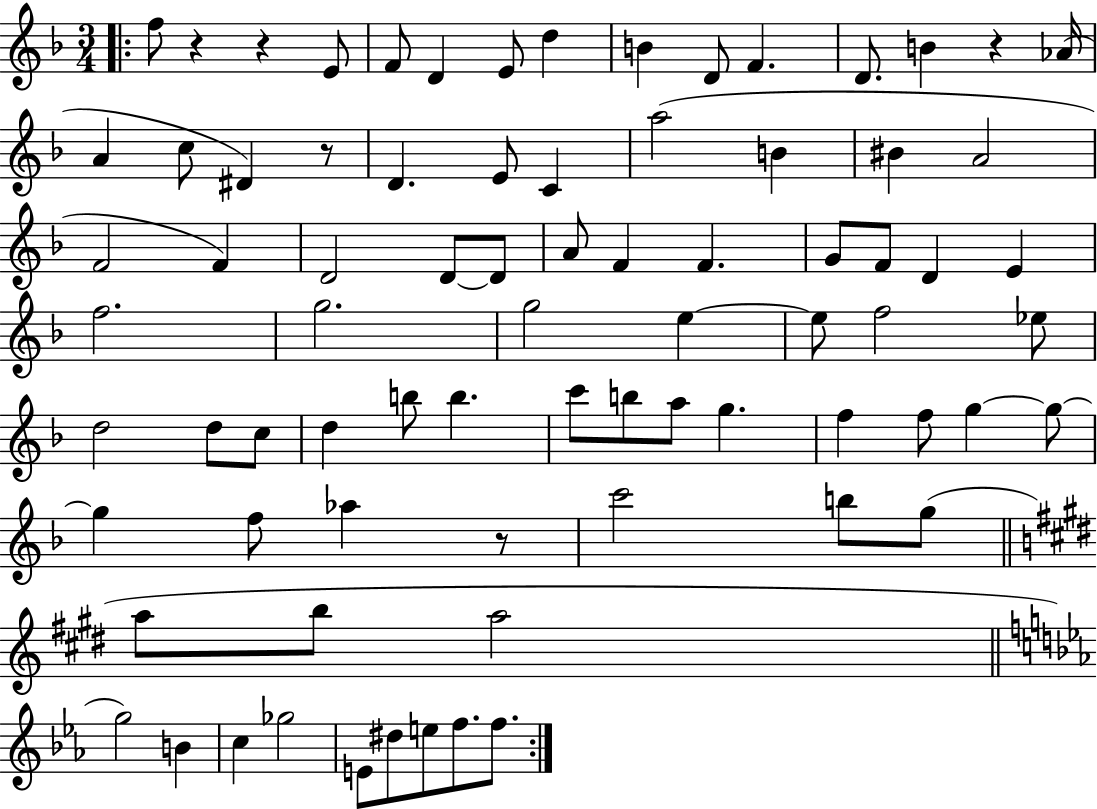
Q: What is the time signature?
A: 3/4